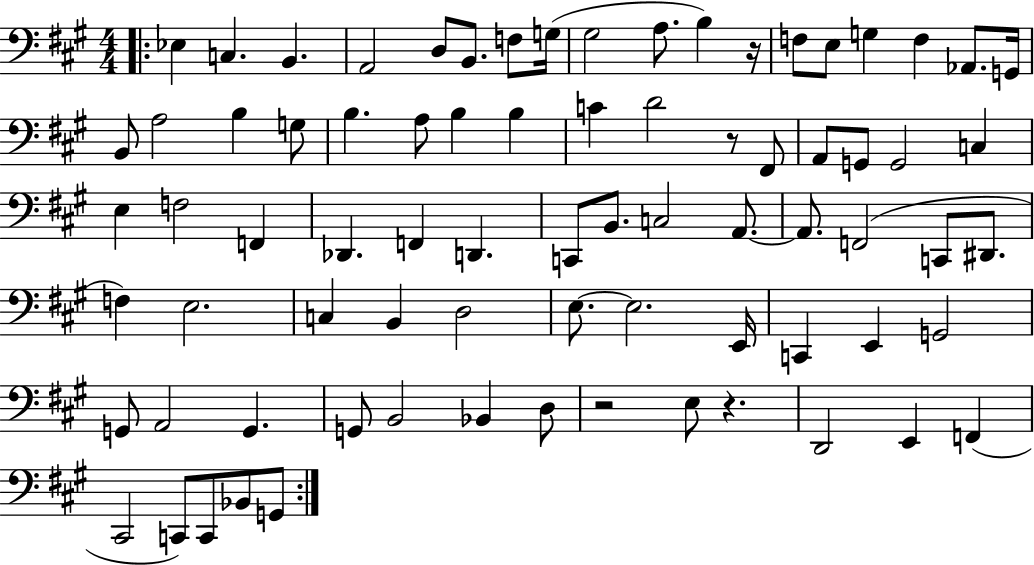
{
  \clef bass
  \numericTimeSignature
  \time 4/4
  \key a \major
  \repeat volta 2 { \bar ".|:" ees4 c4. b,4. | a,2 d8 b,8. f8 g16( | gis2 a8. b4) r16 | f8 e8 g4 f4 aes,8. g,16 | \break b,8 a2 b4 g8 | b4. a8 b4 b4 | c'4 d'2 r8 fis,8 | a,8 g,8 g,2 c4 | \break e4 f2 f,4 | des,4. f,4 d,4. | c,8 b,8. c2 a,8.~ | a,8. f,2( c,8 dis,8. | \break f4) e2. | c4 b,4 d2 | e8.~ e2. e,16 | c,4 e,4 g,2 | \break g,8 a,2 g,4. | g,8 b,2 bes,4 d8 | r2 e8 r4. | d,2 e,4 f,4( | \break cis,2 c,8) c,8 bes,8 g,8 | }
}